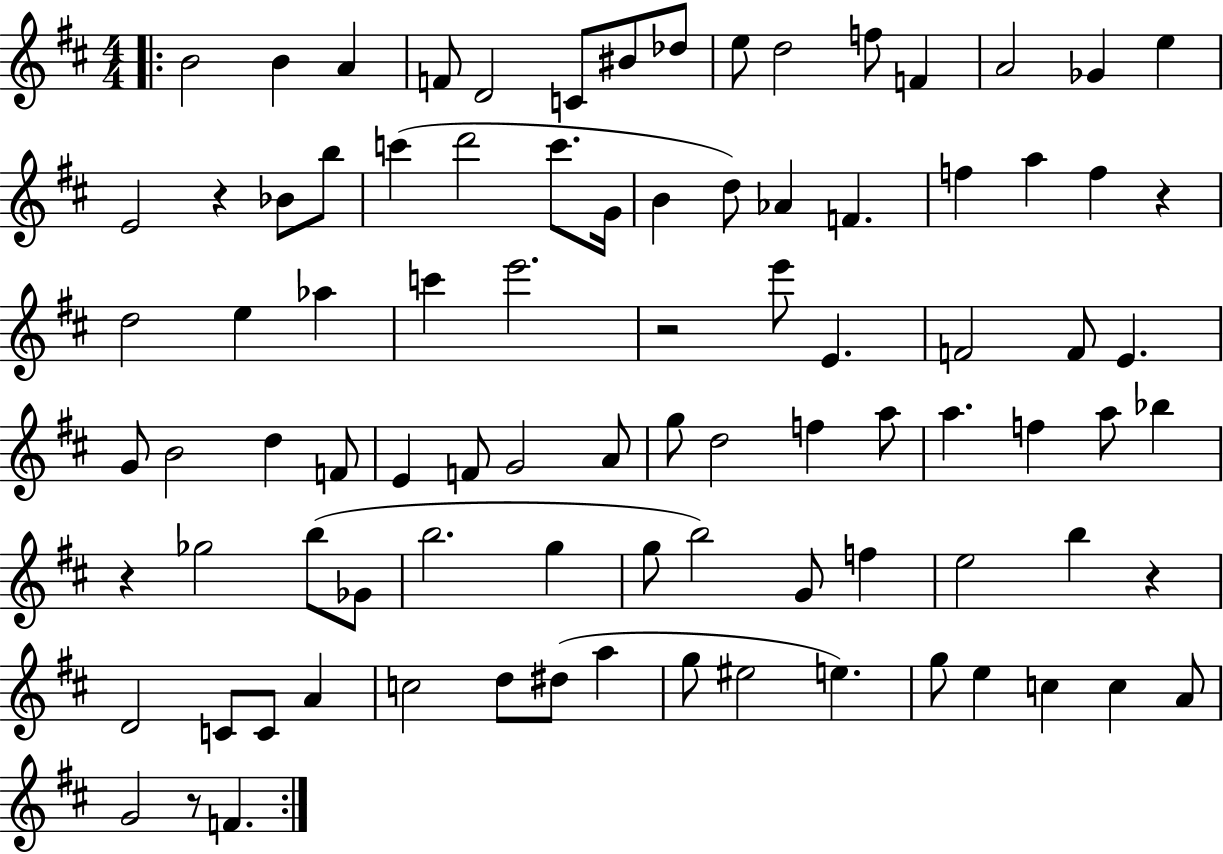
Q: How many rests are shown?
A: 6